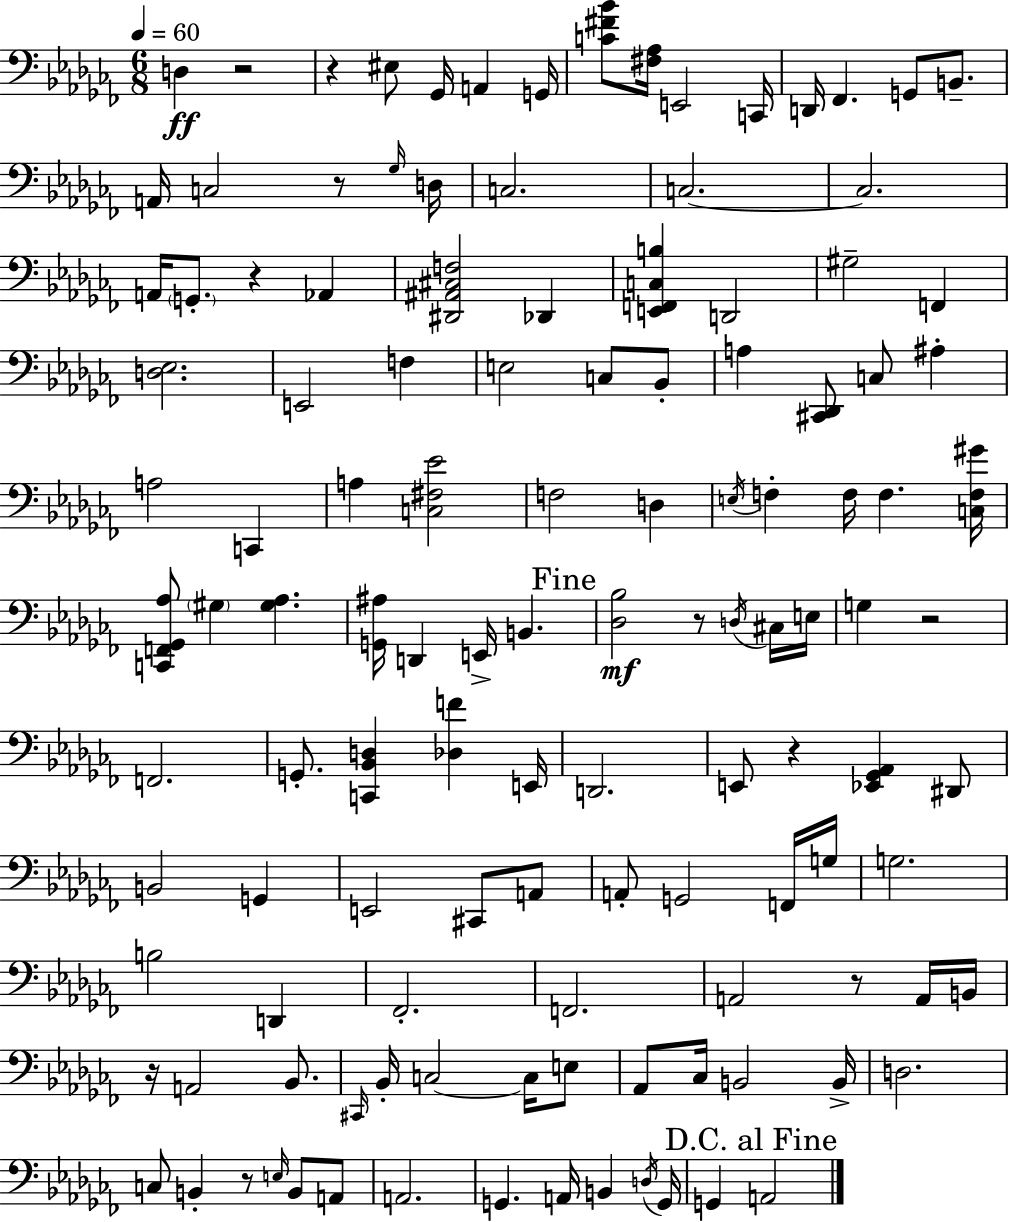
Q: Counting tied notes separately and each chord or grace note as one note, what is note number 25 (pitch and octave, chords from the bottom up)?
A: Db2